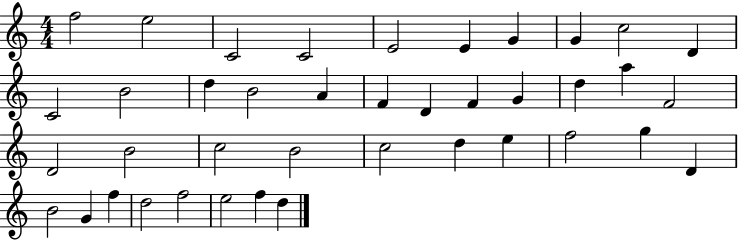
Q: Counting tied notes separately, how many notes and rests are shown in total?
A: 40